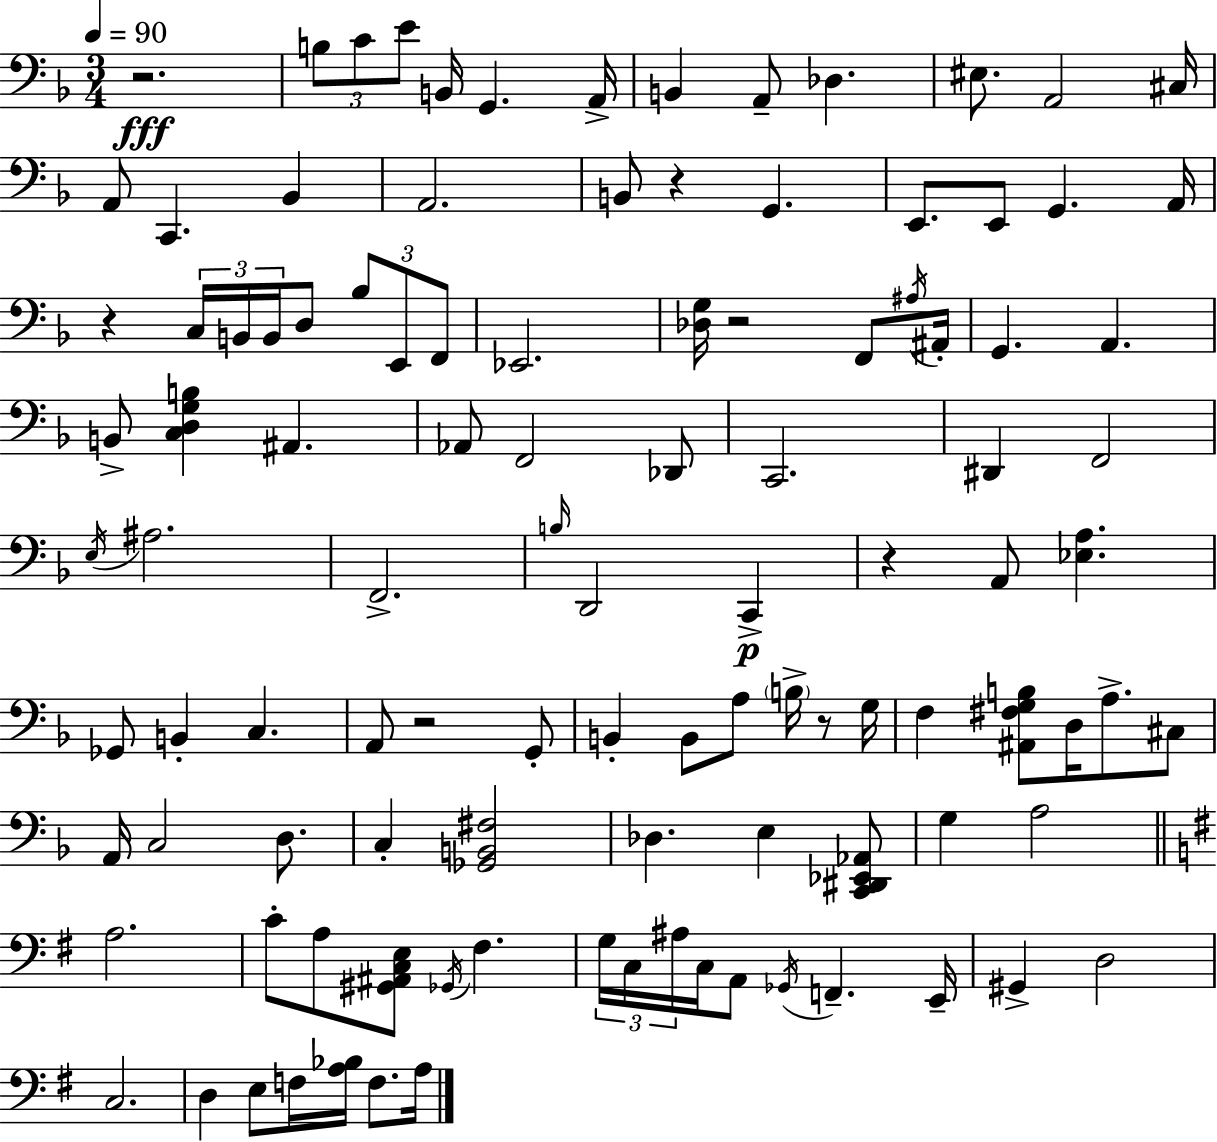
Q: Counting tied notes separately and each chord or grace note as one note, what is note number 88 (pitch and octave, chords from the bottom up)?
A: C3